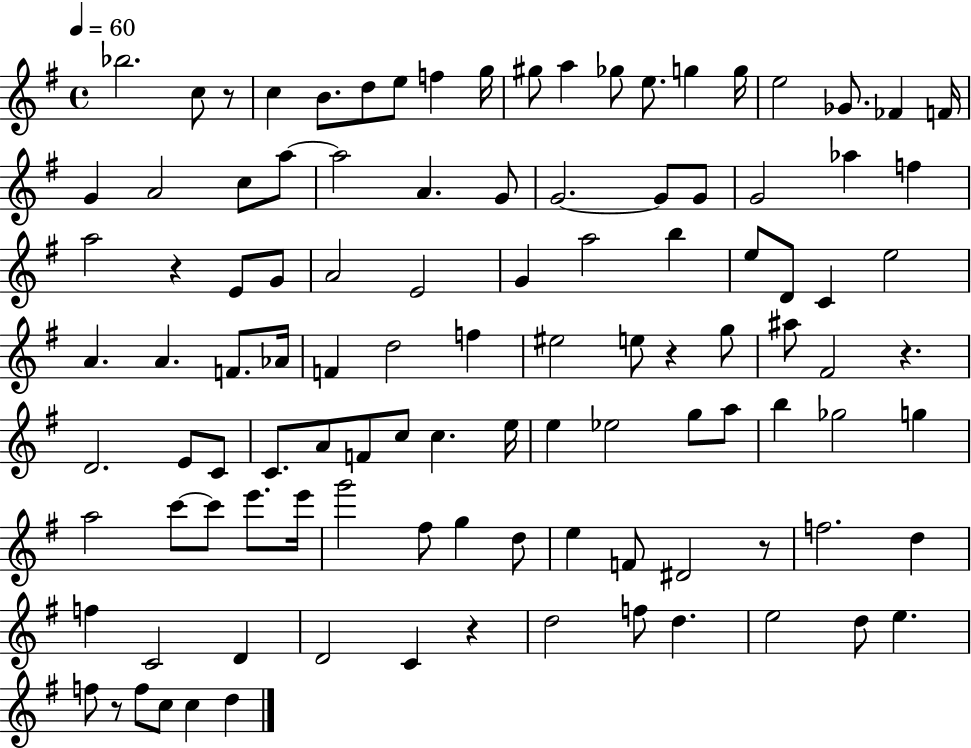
X:1
T:
M:C
L:1/8
Q:1/4=60
K:G
_b6 c z | c2 B3/2 d e =f2 g/2 | ^g a2 _g e3/2 =g2 =g/2 | e4 _G3/2 _F2 =F/2 |
G2 A4 c a- | a4 A3 G | G6- G G | G4 _a2 =f2 |
a4 z2 E G | A4 E4 | G2 a4 b2 | e D C2 e4 |
A3 A3 =F3/2 _A/2 | =F2 d4 =f2 | ^e4 =e z2 g | ^a F4 z3 |
D6 E C | C3/2 A =F c c3 e/2 | e2 _e4 g a | b2 _g4 =g2 |
a4 c'- c' e'3/2 e'/2 | g'4 f g2 d | e2 =F ^D4 z | =f6 d2 |
=f2 C4 D2 | D4 C2 z2 | d4 =f d3 | e4 d e3 |
=f z =f c c2 d2 |]